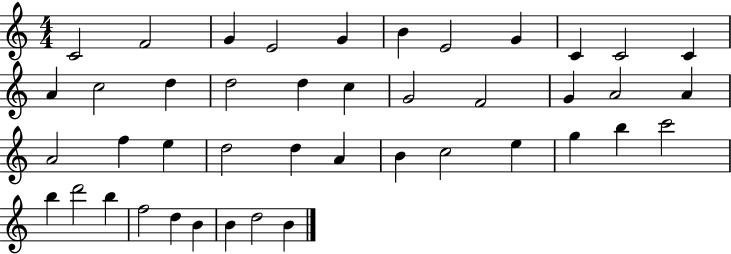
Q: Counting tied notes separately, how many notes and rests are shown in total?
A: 43